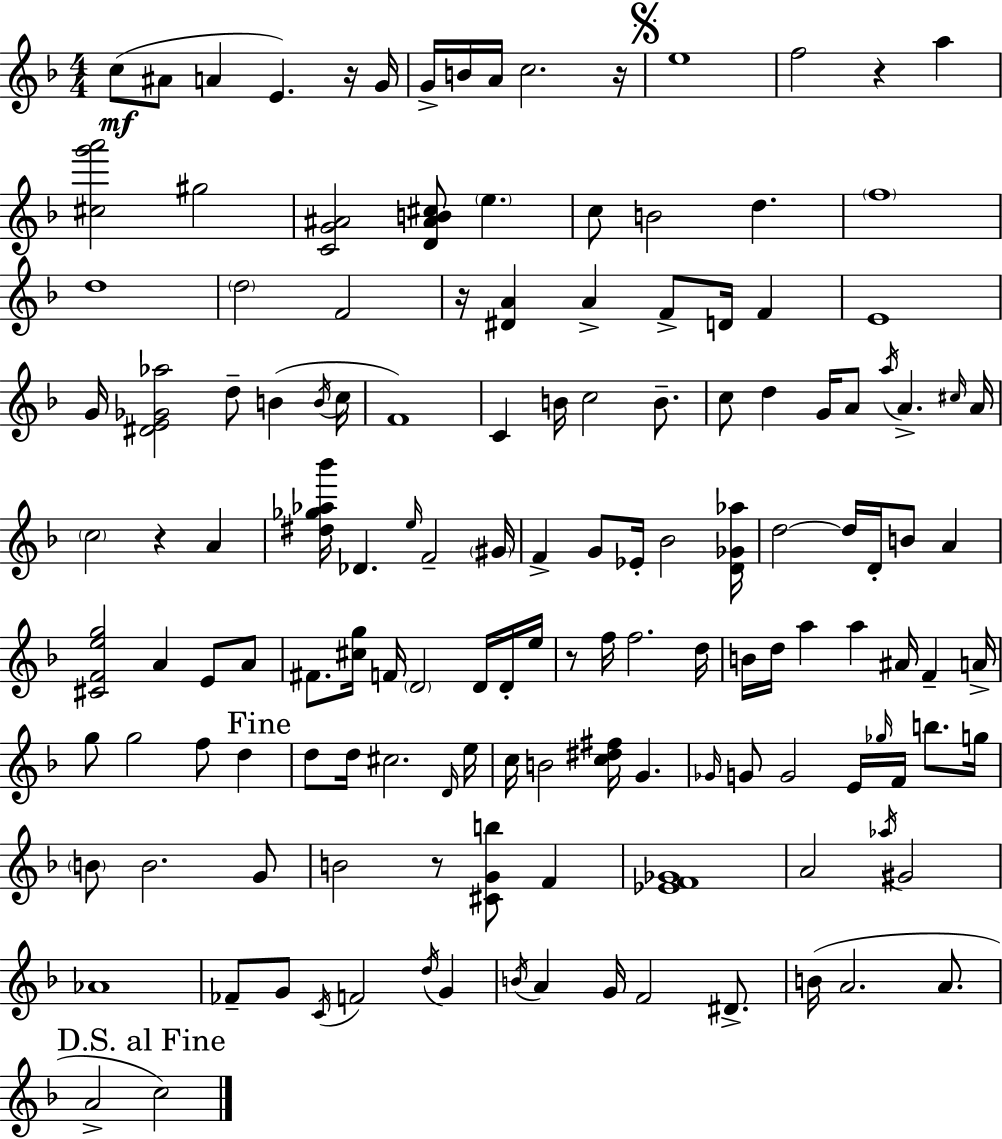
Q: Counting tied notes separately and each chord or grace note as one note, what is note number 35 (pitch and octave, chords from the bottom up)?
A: B4